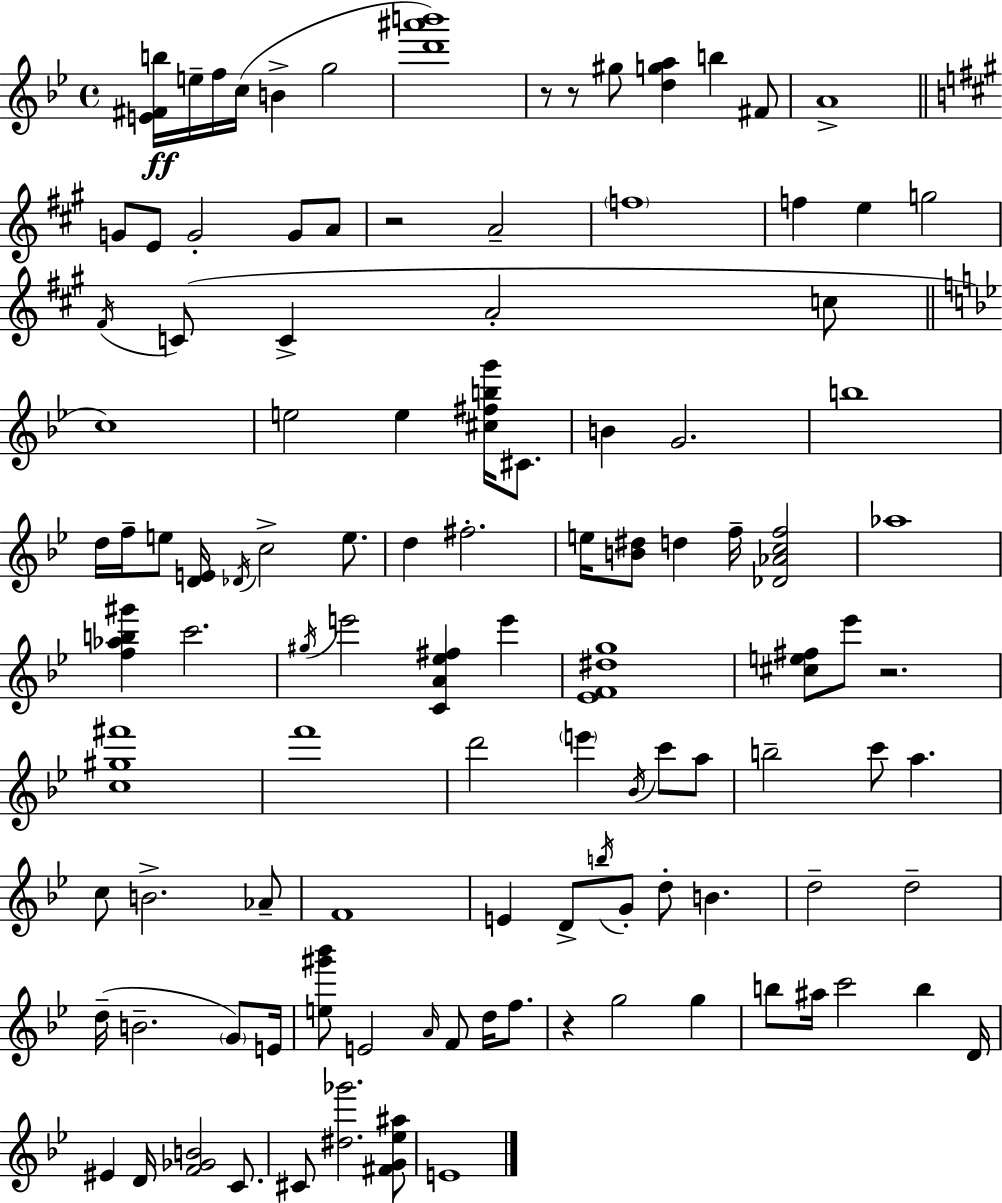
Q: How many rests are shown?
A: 5